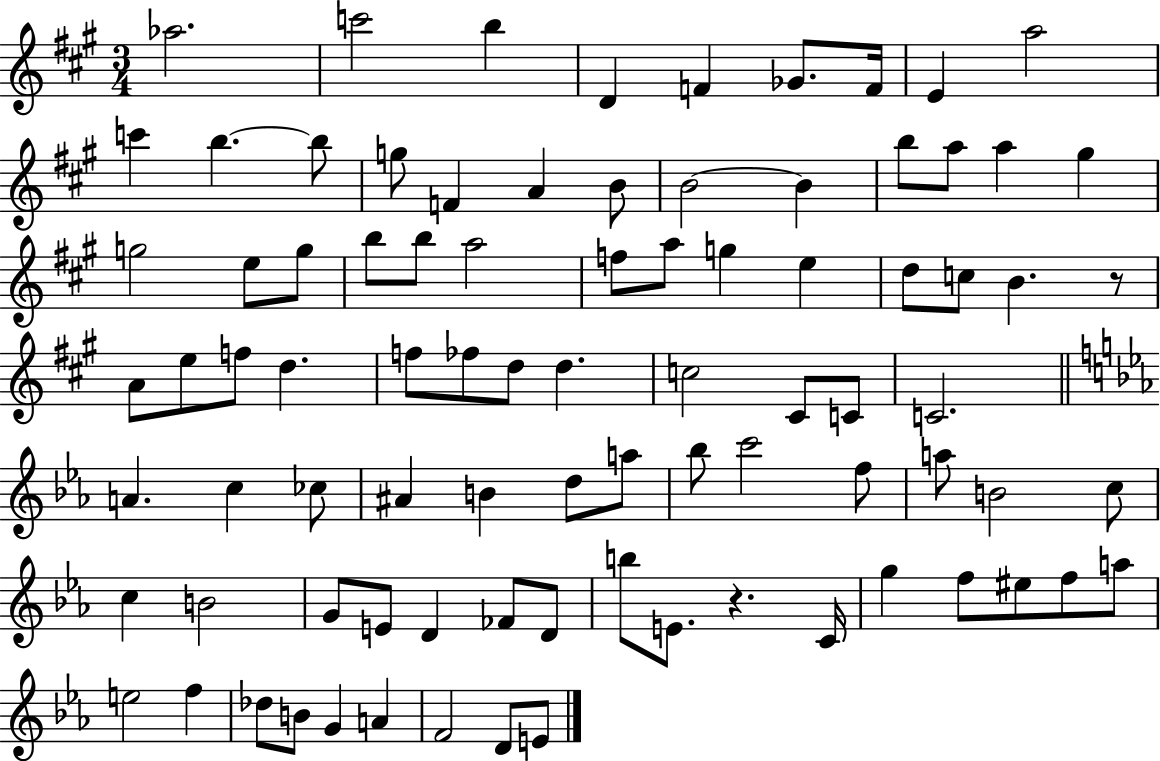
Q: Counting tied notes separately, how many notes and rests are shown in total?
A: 86